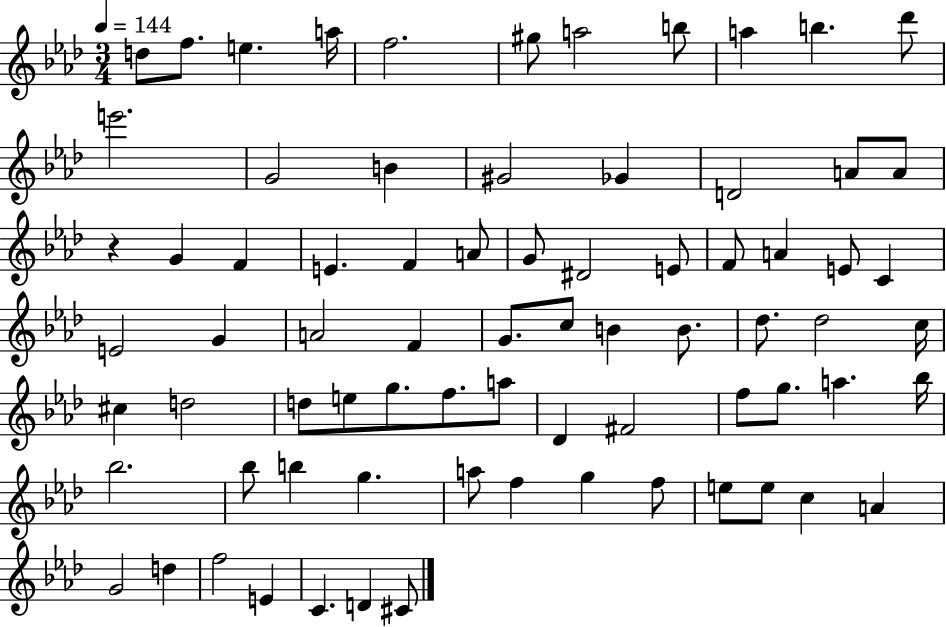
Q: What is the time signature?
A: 3/4